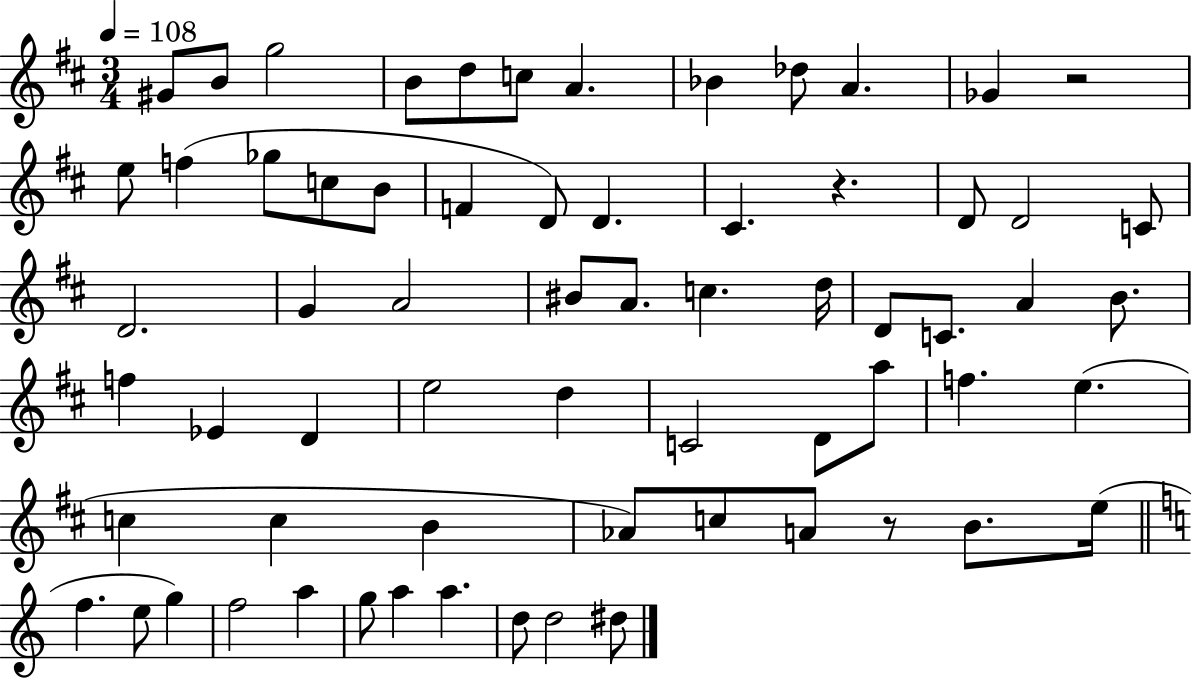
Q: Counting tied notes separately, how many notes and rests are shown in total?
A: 66